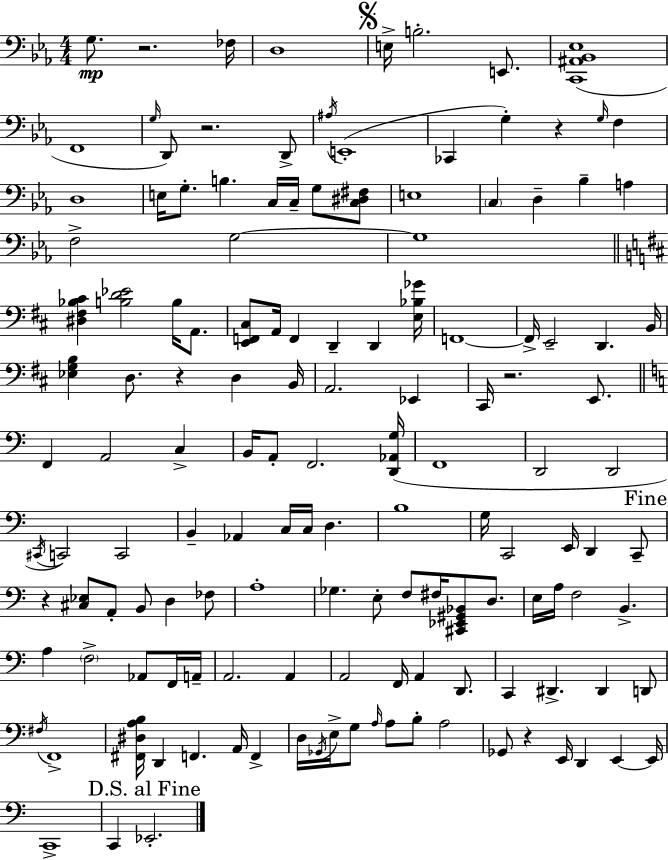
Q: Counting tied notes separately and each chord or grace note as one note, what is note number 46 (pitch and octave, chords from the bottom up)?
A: E2